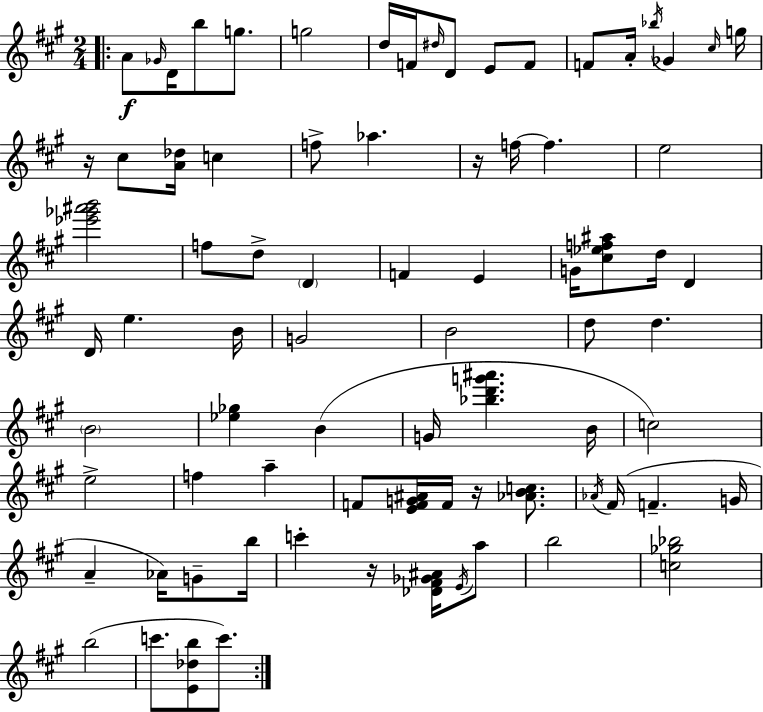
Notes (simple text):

A4/e {Gb4/s} D4/s B5/e G5/e. G5/h D5/s F4/s {D#5/s} D4/e E4/e F4/e F4/e A4/s {Bb5/s} Gb4/q {C#5/s} G5/s R/s C#5/e [A4,Db5]/s C5/q F5/e Ab5/q. R/s F5/s F5/q. E5/h [Eb6,Gb6,A#6,B6]/h F5/e D5/e D4/q F4/q E4/q G4/s [C#5,Eb5,F5,A#5]/e D5/s D4/q D4/s E5/q. B4/s G4/h B4/h D5/e D5/q. B4/h [Eb5,Gb5]/q B4/q G4/s [Bb5,D6,G6,A#6]/q. B4/s C5/h E5/h F5/q A5/q F4/e [E4,F4,G4,A#4]/s F4/s R/s [Ab4,B4,C5]/e. {Ab4/s} F#4/s F4/q. G4/s A4/q Ab4/s G4/e B5/s C6/q R/s [Db4,F#4,Gb4,A#4]/s {E4/s} A5/e B5/h [C5,Gb5,Bb5]/h B5/h C6/e. [E4,Db5,B5]/e C6/e.